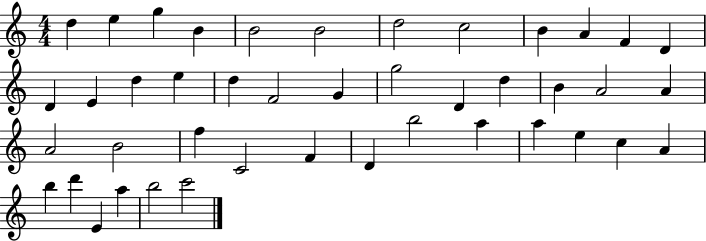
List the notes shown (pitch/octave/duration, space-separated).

D5/q E5/q G5/q B4/q B4/h B4/h D5/h C5/h B4/q A4/q F4/q D4/q D4/q E4/q D5/q E5/q D5/q F4/h G4/q G5/h D4/q D5/q B4/q A4/h A4/q A4/h B4/h F5/q C4/h F4/q D4/q B5/h A5/q A5/q E5/q C5/q A4/q B5/q D6/q E4/q A5/q B5/h C6/h